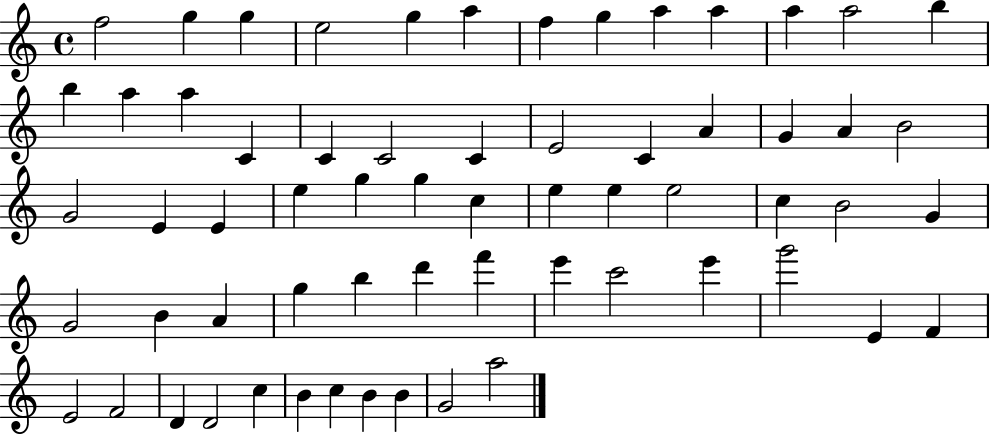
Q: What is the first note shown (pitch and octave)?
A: F5